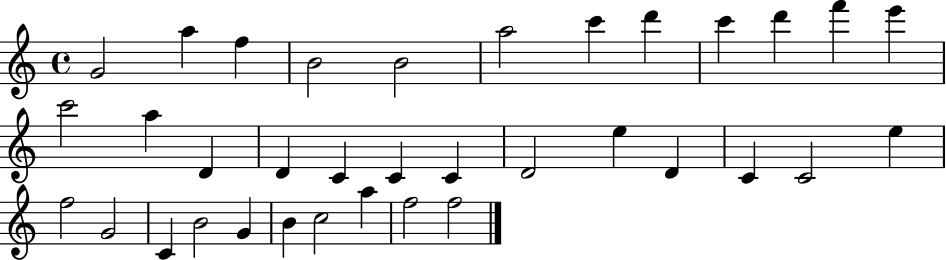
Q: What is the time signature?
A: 4/4